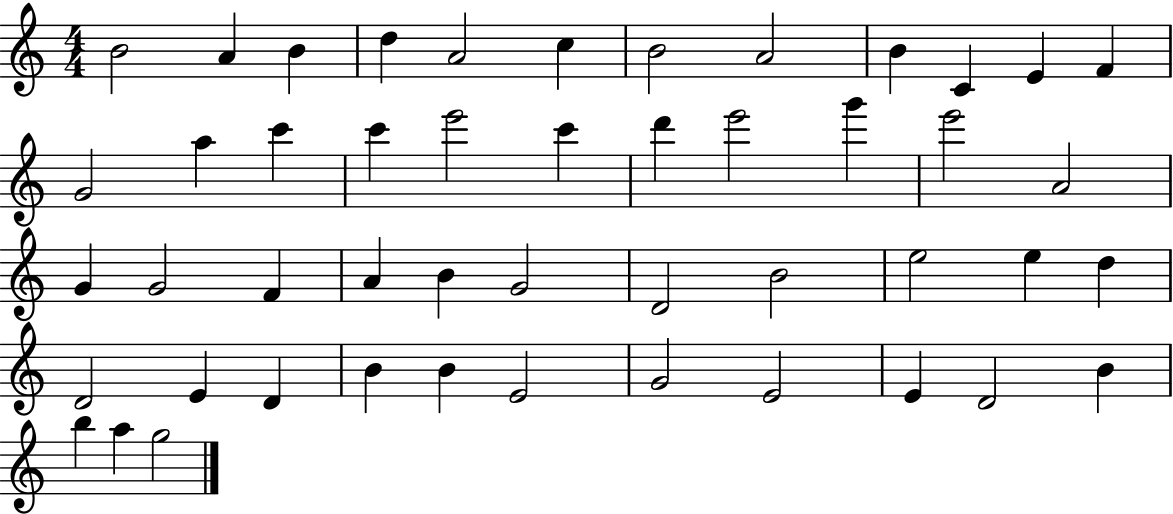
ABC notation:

X:1
T:
M:4/4
L:1/8
K:C
B4 A2 B2 | d2 A4 c2 | B4 A4 | B2 C2 E2 F2 |
G4 a2 c'2 | c'2 e'4 c'2 | d'2 e'4 g'2 | e'4 A4 |
G2 G4 F2 | A2 B2 G4 | D4 B4 | e4 e2 d2 |
D4 E2 D2 | B2 B2 E4 | G4 E4 | E2 D4 B2 |
b2 a2 g4 |]